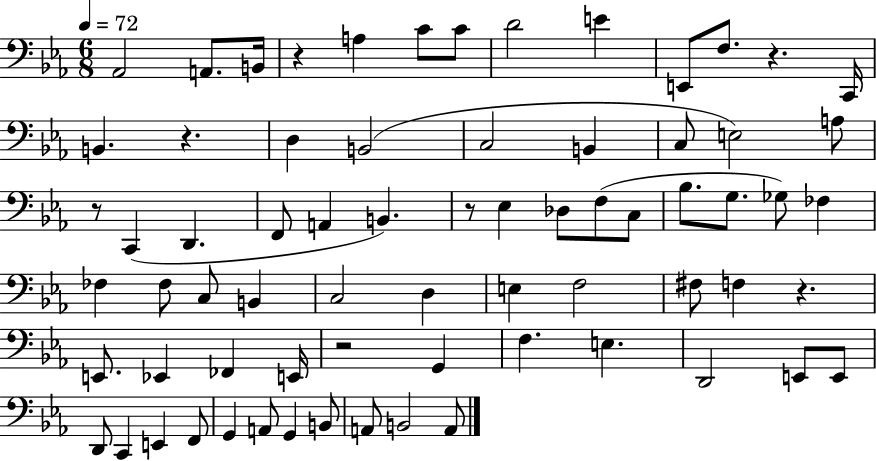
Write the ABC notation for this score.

X:1
T:
M:6/8
L:1/8
Q:1/4=72
K:Eb clef=bass
A,,4 =A,,3/2 =B,,/2 | z2 =A,2 C C | D4 =E2 | =E,, F,3/2 z3 C,,/2 |
=B,,3 z3 | D,2 (=B,,4 | C,4 =B,,2 | C, =E,4) =A, |
z (C,,2 D,,3 | F,, =A,,2 =B,,3) | z E,2 _D, (F, C, | B,3/2 G,3/2 _G,) _F,2 |
_F,2 _F, C, =B,,2 | C,4 D,2 | =E,2 F,4 | ^F, =F,2 z3 |
=E,,3/2 _E,,2 _F,,2 =E,,/2 | z4 G,,2 | F,3 =E,3 | D,,4 =E,, =E,, |
D,, C,,2 =E,,2 F,, | G,,2 =A,, G,,2 =B,, | =A,, =B,,4 =A,, |]